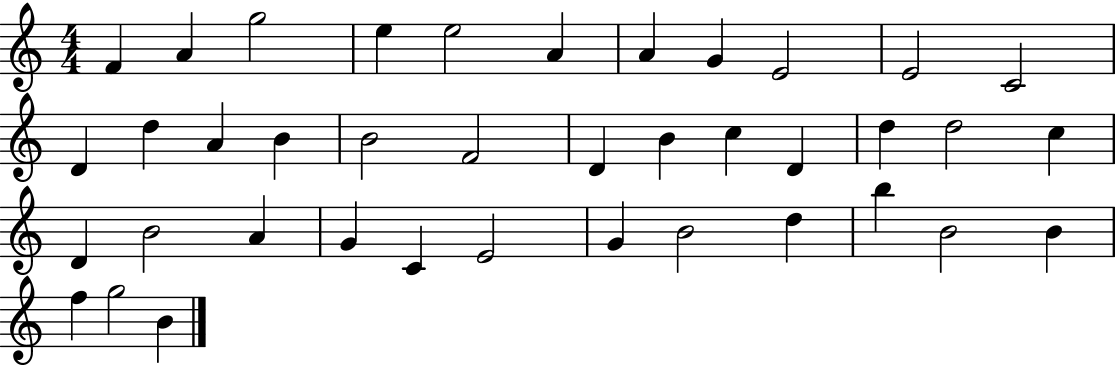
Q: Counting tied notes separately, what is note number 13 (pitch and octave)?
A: D5